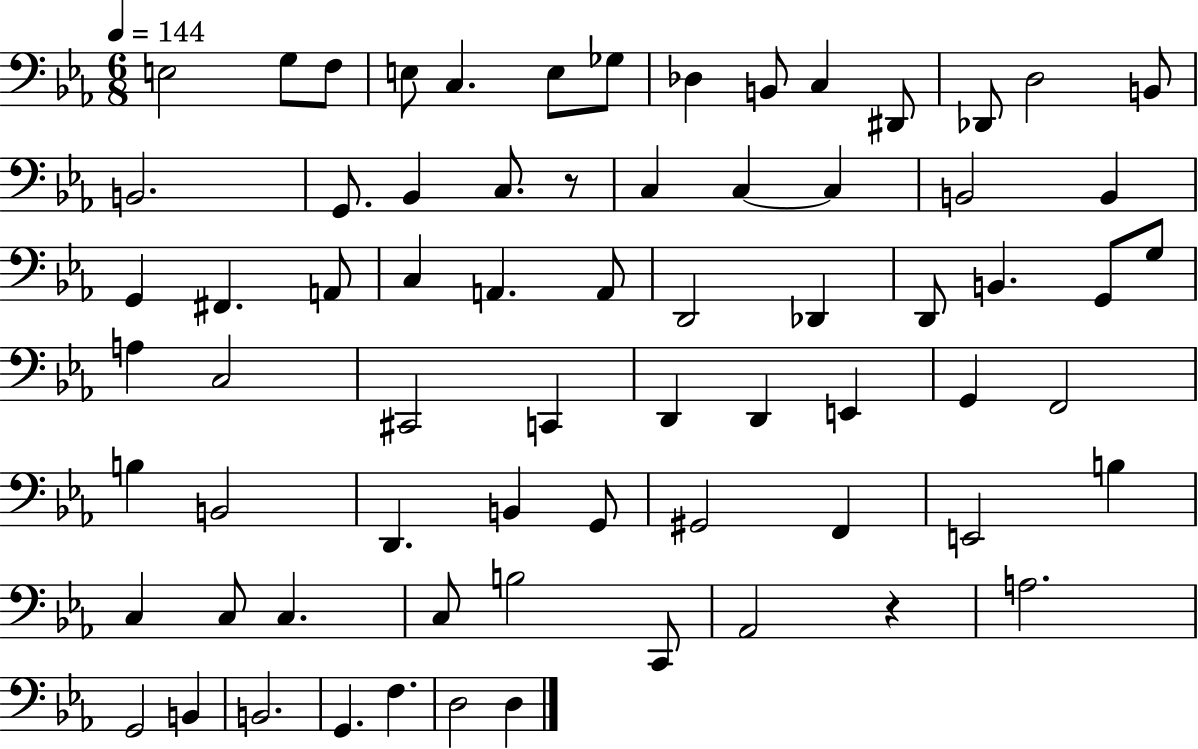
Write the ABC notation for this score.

X:1
T:
M:6/8
L:1/8
Q:1/4=144
K:Eb clef=bass
=E,4 G, F, | =E, C,3 =E, _G, | _D,2 =B,, C,2 ^D,, | _D,, =D,4 =B,, |
=B,,6 | G,,3/2 B,,2 C,3/2 z | C,2 C,2- C,2 | =B,,4 =B,,2 |
G,,2 ^F,,3 =A,, | C,2 =A,,3 =A,, | D,,4 _D,,2 | D,, =B,,3 G,, G, |
=A,2 C,4 | ^C,,4 =C,,2 | D,,2 D,,2 =E,,2 | G,,2 F,,4 |
=B,2 =B,,4 | D,,3 =B,,2 G,, | ^G,,4 F,,2 | =E,,4 =B,2 |
C,2 C, C,3 | C, =B,4 C,, | A,,4 z2 | =A,6 |
G,,4 =B,,2 | =B,,6 | G,,3 F,3 | D,4 D,2 |]